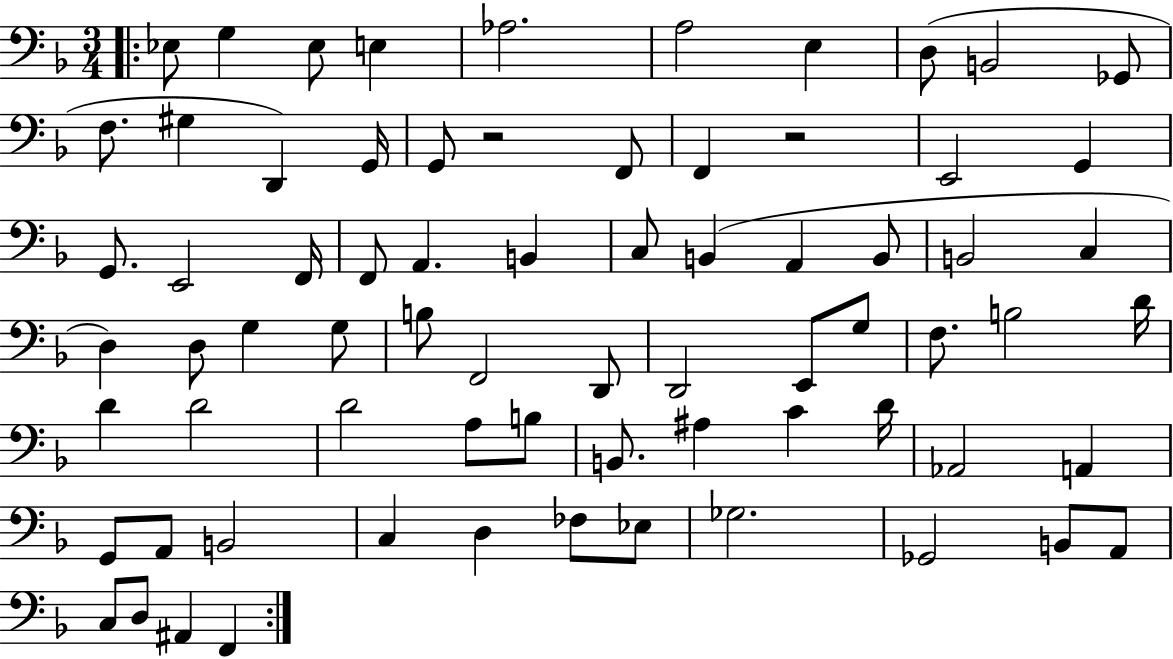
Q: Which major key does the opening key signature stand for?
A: F major